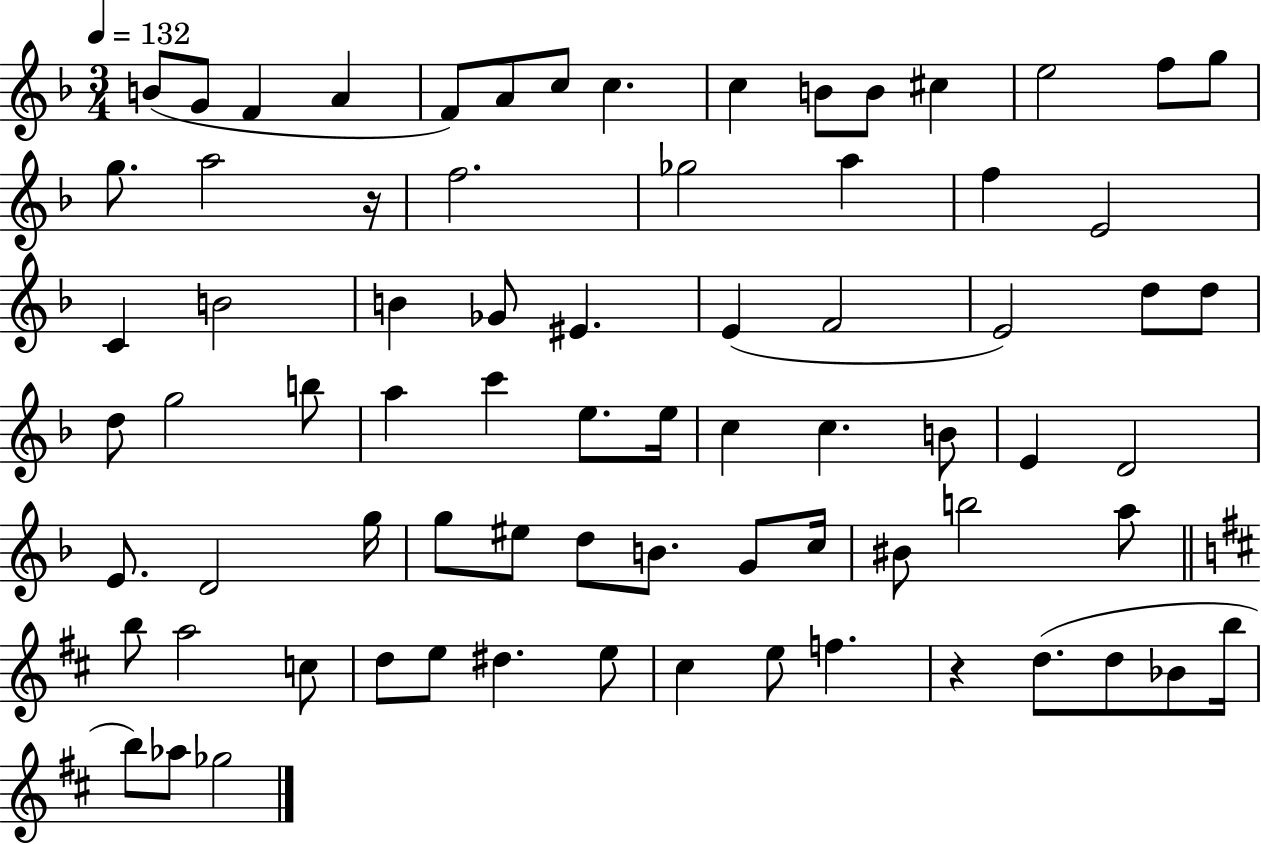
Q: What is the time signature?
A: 3/4